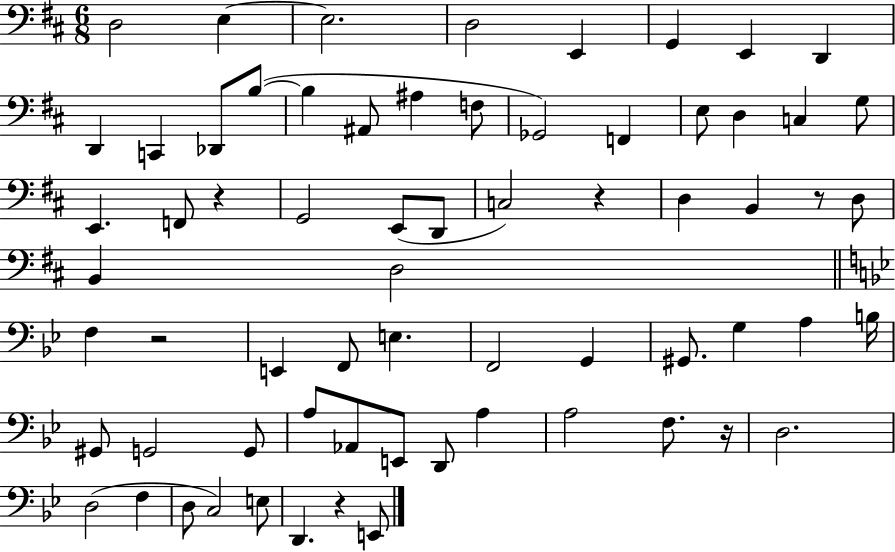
{
  \clef bass
  \numericTimeSignature
  \time 6/8
  \key d \major
  d2 e4~ | e2. | d2 e,4 | g,4 e,4 d,4 | \break d,4 c,4 des,8 b8~( | b4 ais,8 ais4 f8 | ges,2) f,4 | e8 d4 c4 g8 | \break e,4. f,8 r4 | g,2 e,8( d,8 | c2) r4 | d4 b,4 r8 d8 | \break b,4 d2 | \bar "||" \break \key bes \major f4 r2 | e,4 f,8 e4. | f,2 g,4 | gis,8. g4 a4 b16 | \break gis,8 g,2 g,8 | a8 aes,8 e,8 d,8 a4 | a2 f8. r16 | d2. | \break d2( f4 | d8 c2) e8 | d,4. r4 e,8 | \bar "|."
}